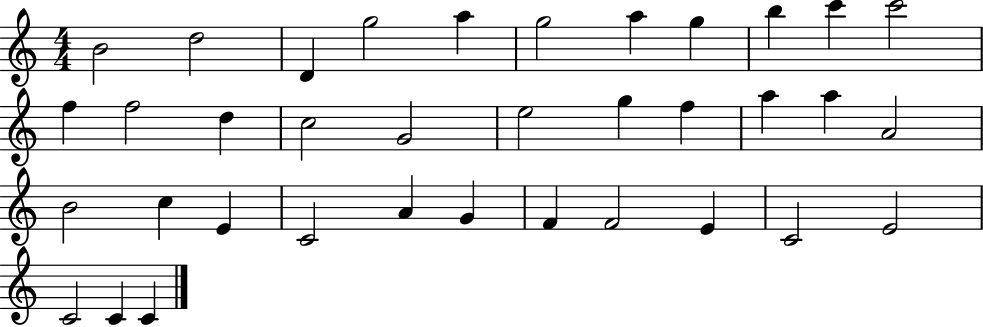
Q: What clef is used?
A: treble